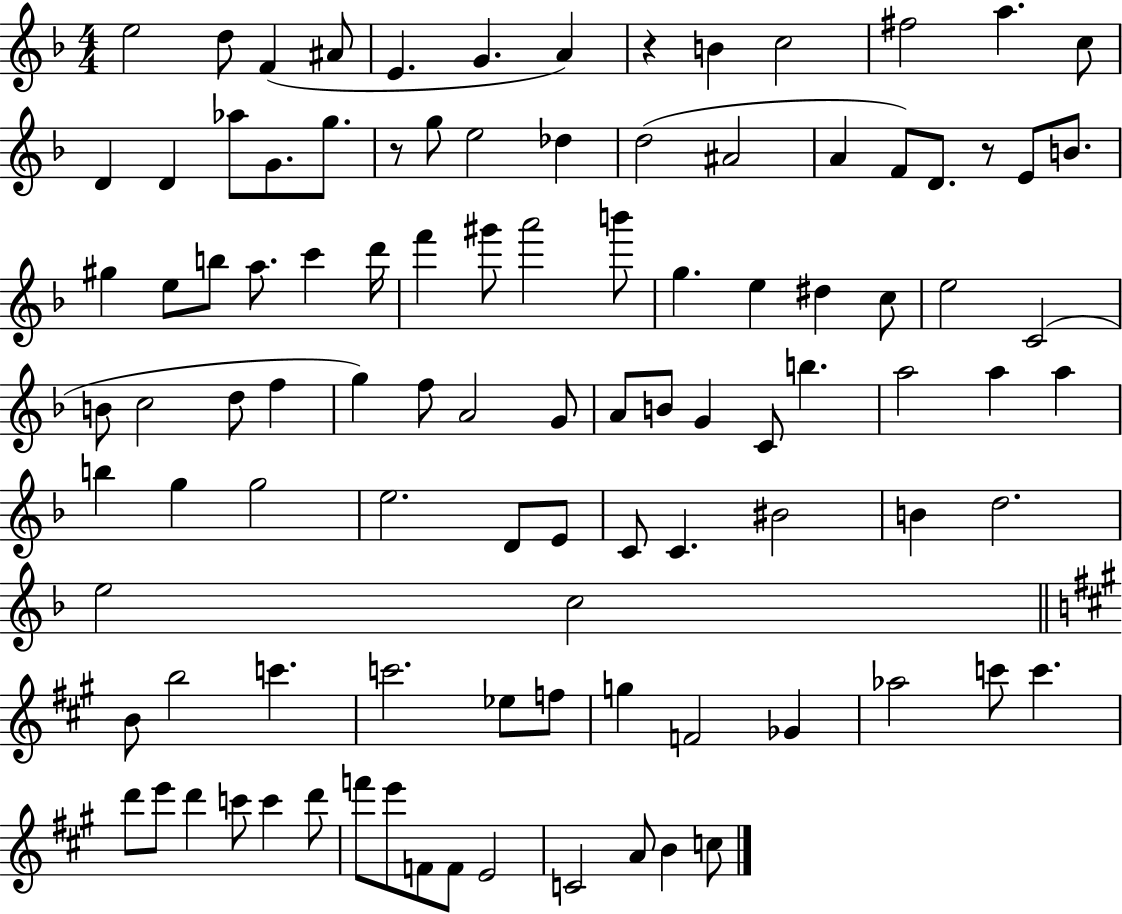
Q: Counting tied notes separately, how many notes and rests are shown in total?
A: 102